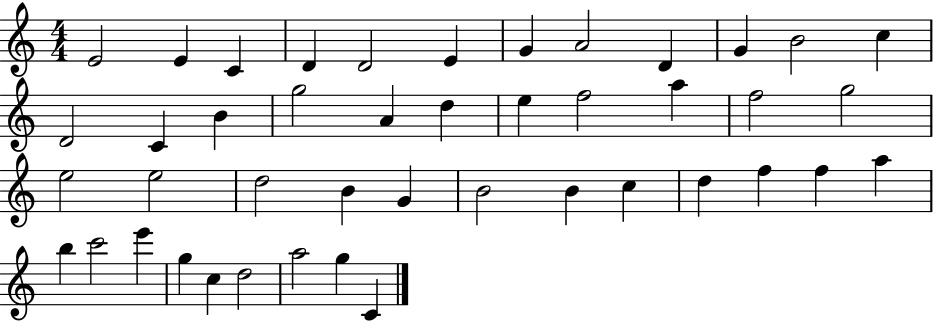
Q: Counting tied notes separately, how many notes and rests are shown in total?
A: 44